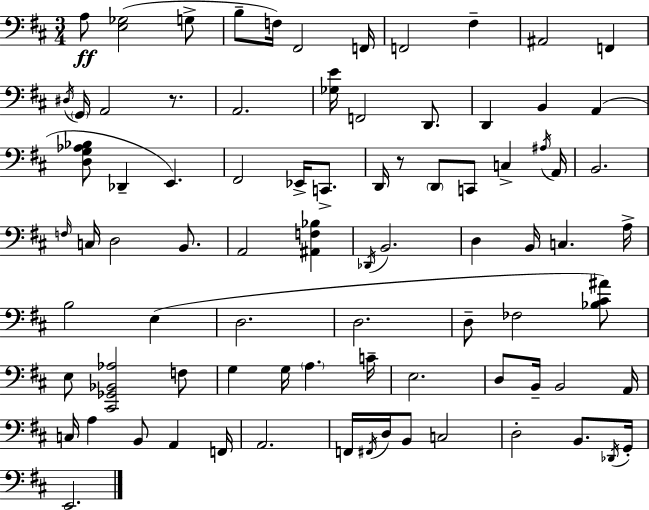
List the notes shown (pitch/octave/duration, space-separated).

A3/e [E3,Gb3]/h G3/e B3/e F3/s F#2/h F2/s F2/h F#3/q A#2/h F2/q {D#3/s} G2/s A2/h R/e. A2/h. [Gb3,E4]/s F2/h D2/e. D2/q B2/q A2/q [D3,G3,Ab3,Bb3]/e Db2/q E2/q. F#2/h Eb2/s C2/e. D2/s R/e D2/e C2/e C3/q {A#3/s} A2/s B2/h. {F3/s} C3/s D3/h B2/e. A2/h [A#2,F3,Bb3]/q {Db2/s} B2/h. D3/q B2/s C3/q. A3/s B3/h E3/q D3/h. D3/h. D3/e Fb3/h [Bb3,C#4,A#4]/e E3/e [C#2,Gb2,Bb2,Ab3]/h F3/e G3/q G3/s A3/q. C4/s E3/h. D3/e B2/s B2/h A2/s C3/s A3/q B2/e A2/q F2/s A2/h. F2/s {F#2/s} D3/s B2/e C3/h D3/h B2/e. {Db2/s} G2/s E2/h.